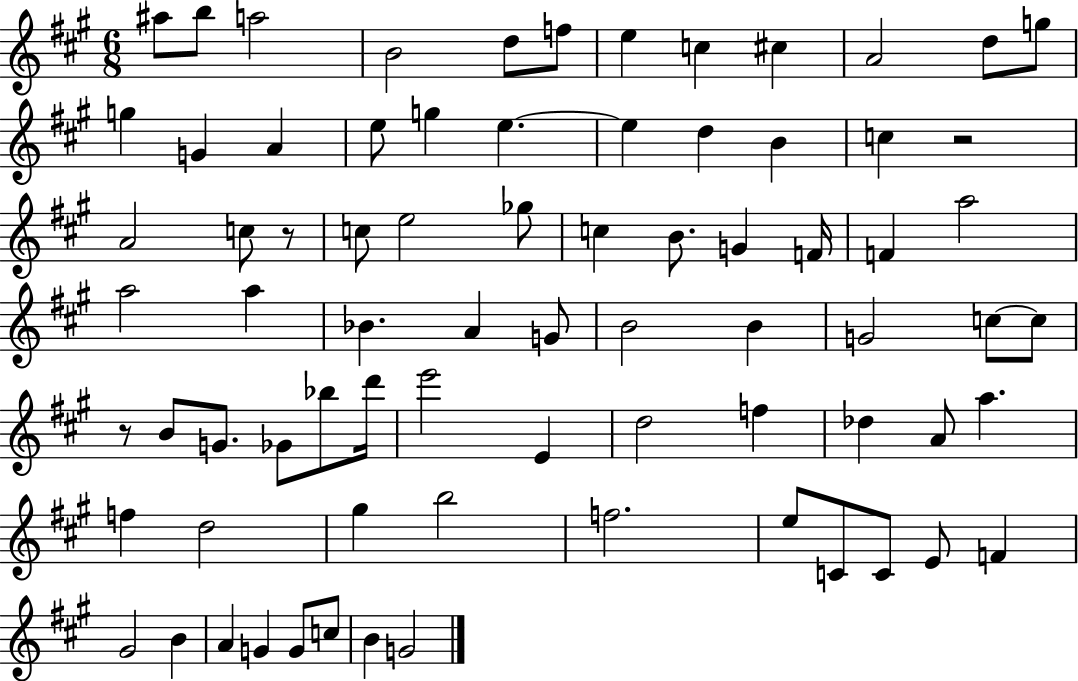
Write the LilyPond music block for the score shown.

{
  \clef treble
  \numericTimeSignature
  \time 6/8
  \key a \major
  ais''8 b''8 a''2 | b'2 d''8 f''8 | e''4 c''4 cis''4 | a'2 d''8 g''8 | \break g''4 g'4 a'4 | e''8 g''4 e''4.~ | e''4 d''4 b'4 | c''4 r2 | \break a'2 c''8 r8 | c''8 e''2 ges''8 | c''4 b'8. g'4 f'16 | f'4 a''2 | \break a''2 a''4 | bes'4. a'4 g'8 | b'2 b'4 | g'2 c''8~ c''8 | \break r8 b'8 g'8. ges'8 bes''8 d'''16 | e'''2 e'4 | d''2 f''4 | des''4 a'8 a''4. | \break f''4 d''2 | gis''4 b''2 | f''2. | e''8 c'8 c'8 e'8 f'4 | \break gis'2 b'4 | a'4 g'4 g'8 c''8 | b'4 g'2 | \bar "|."
}